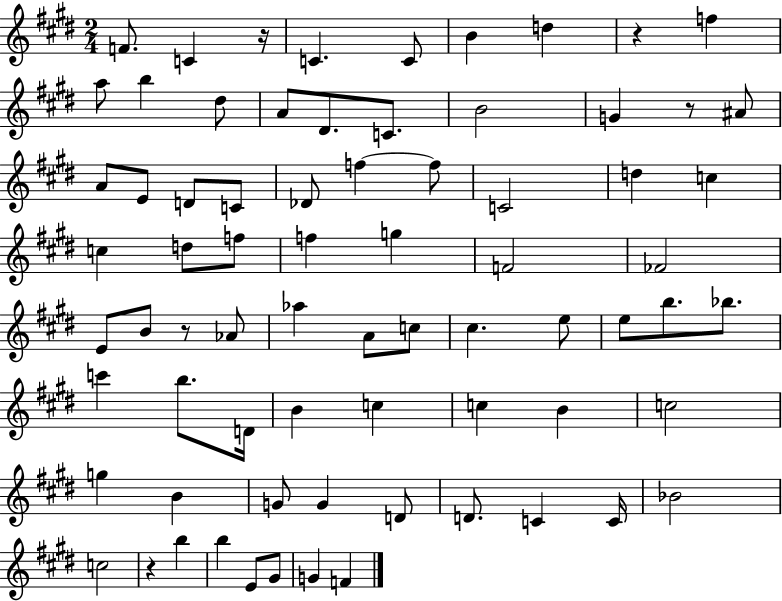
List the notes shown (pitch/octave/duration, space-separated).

F4/e. C4/q R/s C4/q. C4/e B4/q D5/q R/q F5/q A5/e B5/q D#5/e A4/e D#4/e. C4/e. B4/h G4/q R/e A#4/e A4/e E4/e D4/e C4/e Db4/e F5/q F5/e C4/h D5/q C5/q C5/q D5/e F5/e F5/q G5/q F4/h Fb4/h E4/e B4/e R/e Ab4/e Ab5/q A4/e C5/e C#5/q. E5/e E5/e B5/e. Bb5/e. C6/q B5/e. D4/s B4/q C5/q C5/q B4/q C5/h G5/q B4/q G4/e G4/q D4/e D4/e. C4/q C4/s Bb4/h C5/h R/q B5/q B5/q E4/e G#4/e G4/q F4/q